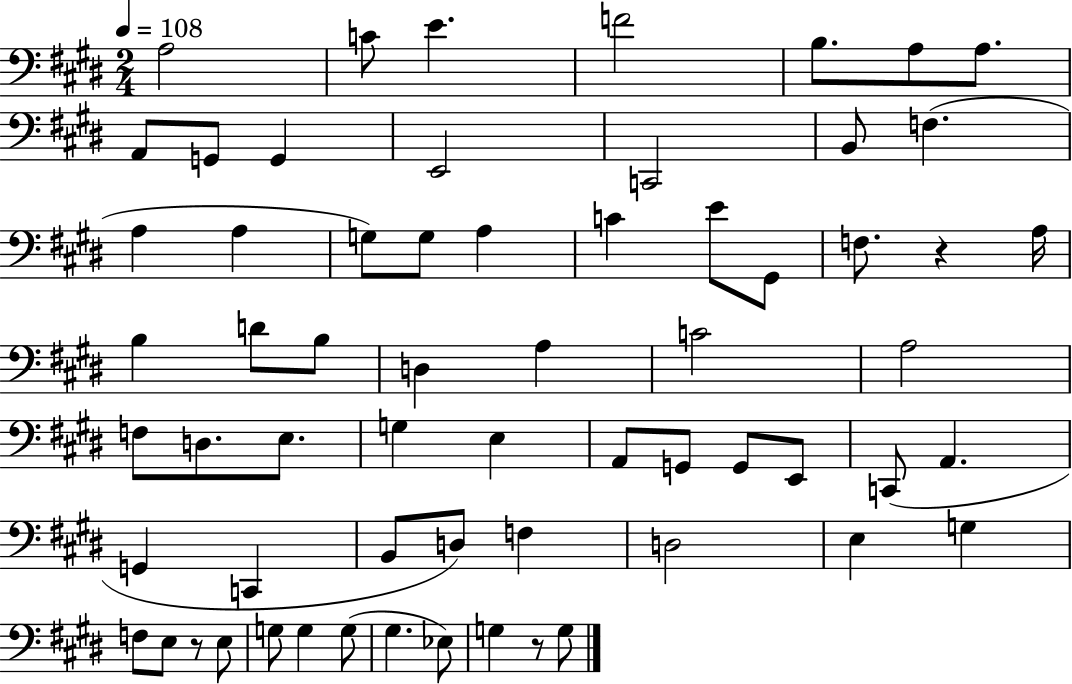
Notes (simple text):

A3/h C4/e E4/q. F4/h B3/e. A3/e A3/e. A2/e G2/e G2/q E2/h C2/h B2/e F3/q. A3/q A3/q G3/e G3/e A3/q C4/q E4/e G#2/e F3/e. R/q A3/s B3/q D4/e B3/e D3/q A3/q C4/h A3/h F3/e D3/e. E3/e. G3/q E3/q A2/e G2/e G2/e E2/e C2/e A2/q. G2/q C2/q B2/e D3/e F3/q D3/h E3/q G3/q F3/e E3/e R/e E3/e G3/e G3/q G3/e G#3/q. Eb3/e G3/q R/e G3/e